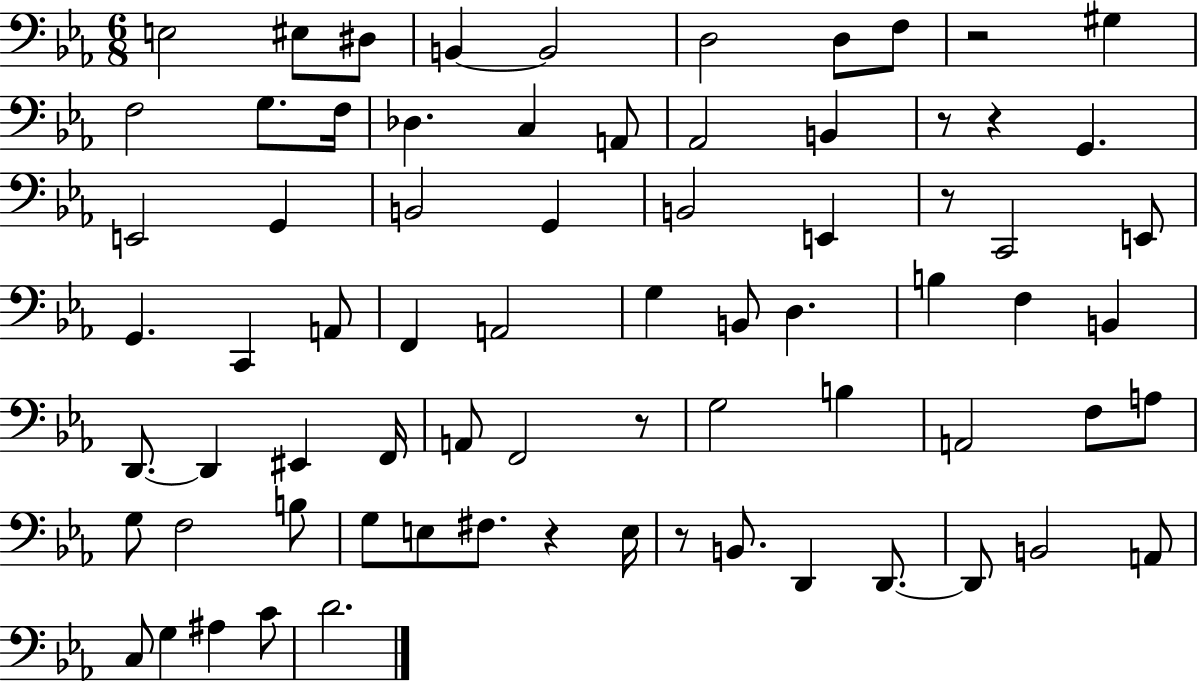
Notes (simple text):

E3/h E#3/e D#3/e B2/q B2/h D3/h D3/e F3/e R/h G#3/q F3/h G3/e. F3/s Db3/q. C3/q A2/e Ab2/h B2/q R/e R/q G2/q. E2/h G2/q B2/h G2/q B2/h E2/q R/e C2/h E2/e G2/q. C2/q A2/e F2/q A2/h G3/q B2/e D3/q. B3/q F3/q B2/q D2/e. D2/q E#2/q F2/s A2/e F2/h R/e G3/h B3/q A2/h F3/e A3/e G3/e F3/h B3/e G3/e E3/e F#3/e. R/q E3/s R/e B2/e. D2/q D2/e. D2/e B2/h A2/e C3/e G3/q A#3/q C4/e D4/h.